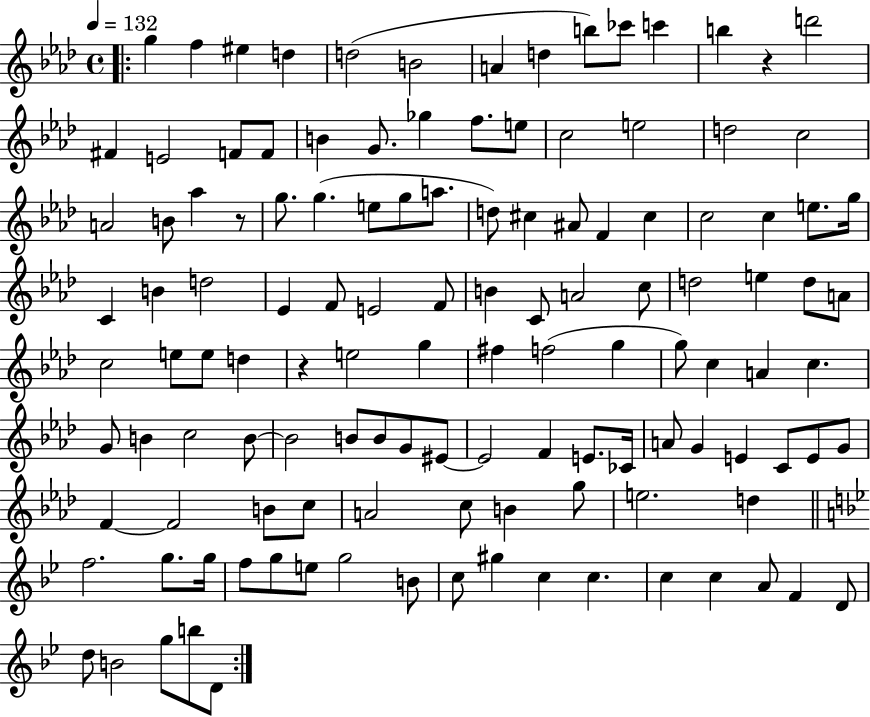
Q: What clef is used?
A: treble